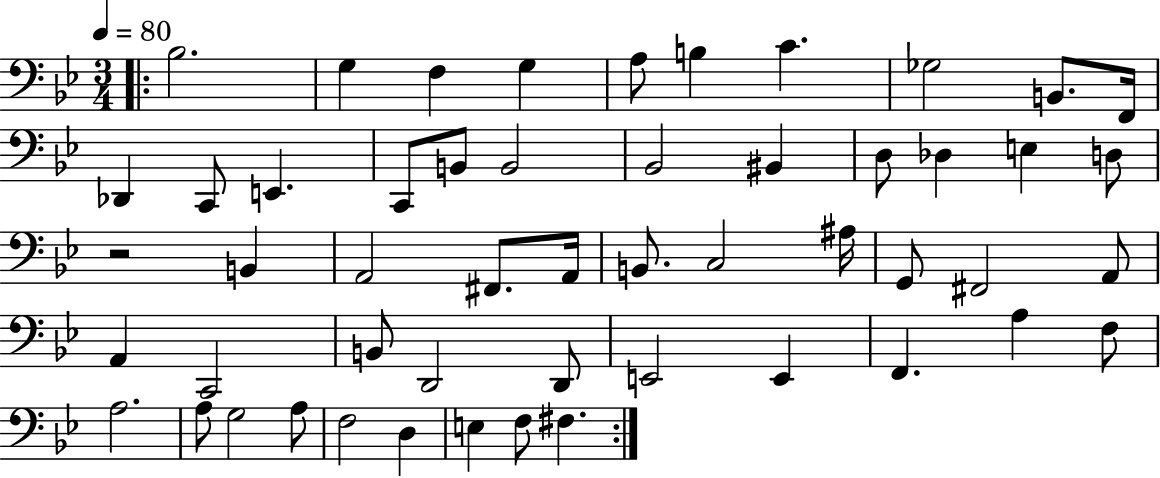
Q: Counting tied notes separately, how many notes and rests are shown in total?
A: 52